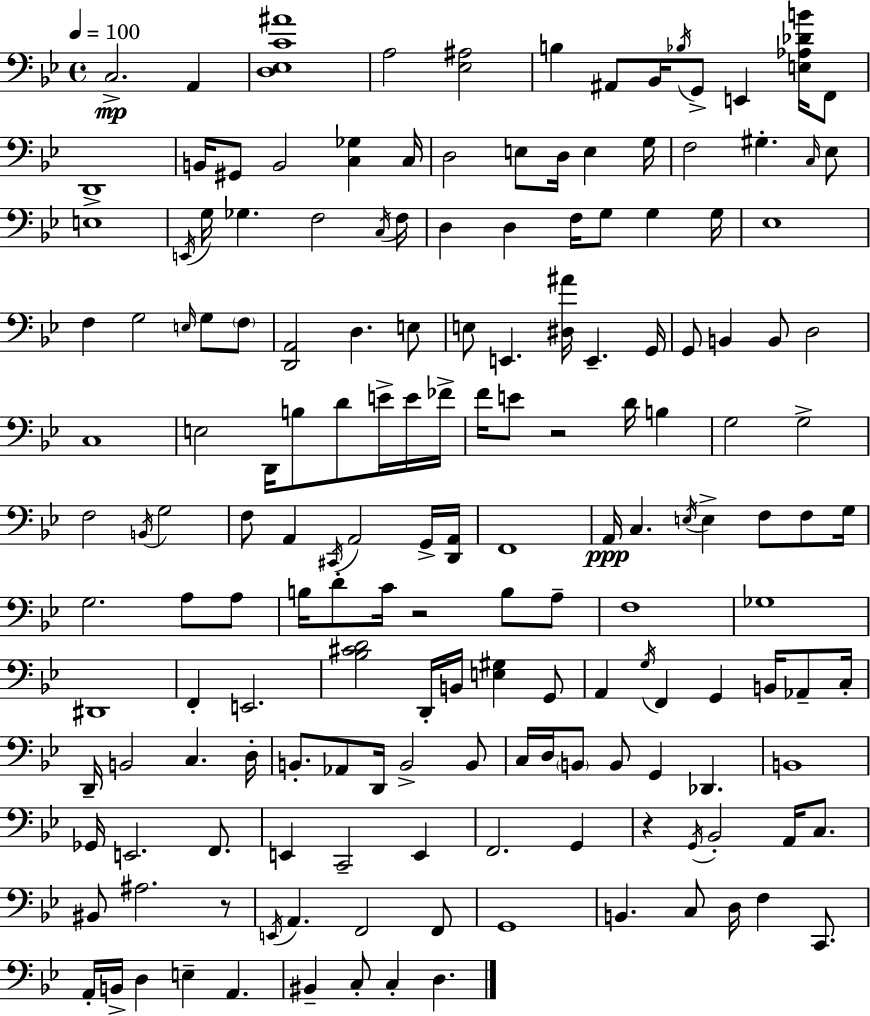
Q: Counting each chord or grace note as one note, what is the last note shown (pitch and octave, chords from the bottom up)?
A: D3